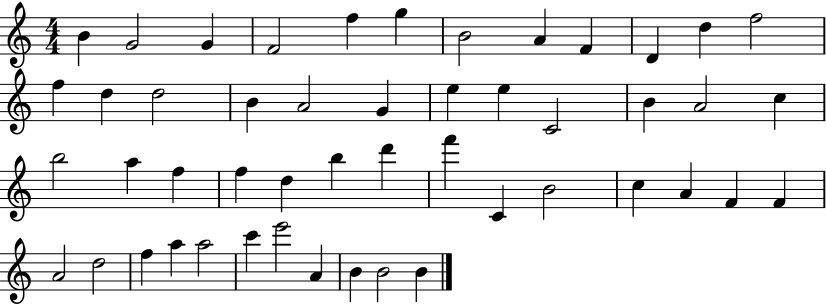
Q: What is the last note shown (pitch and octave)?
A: B4